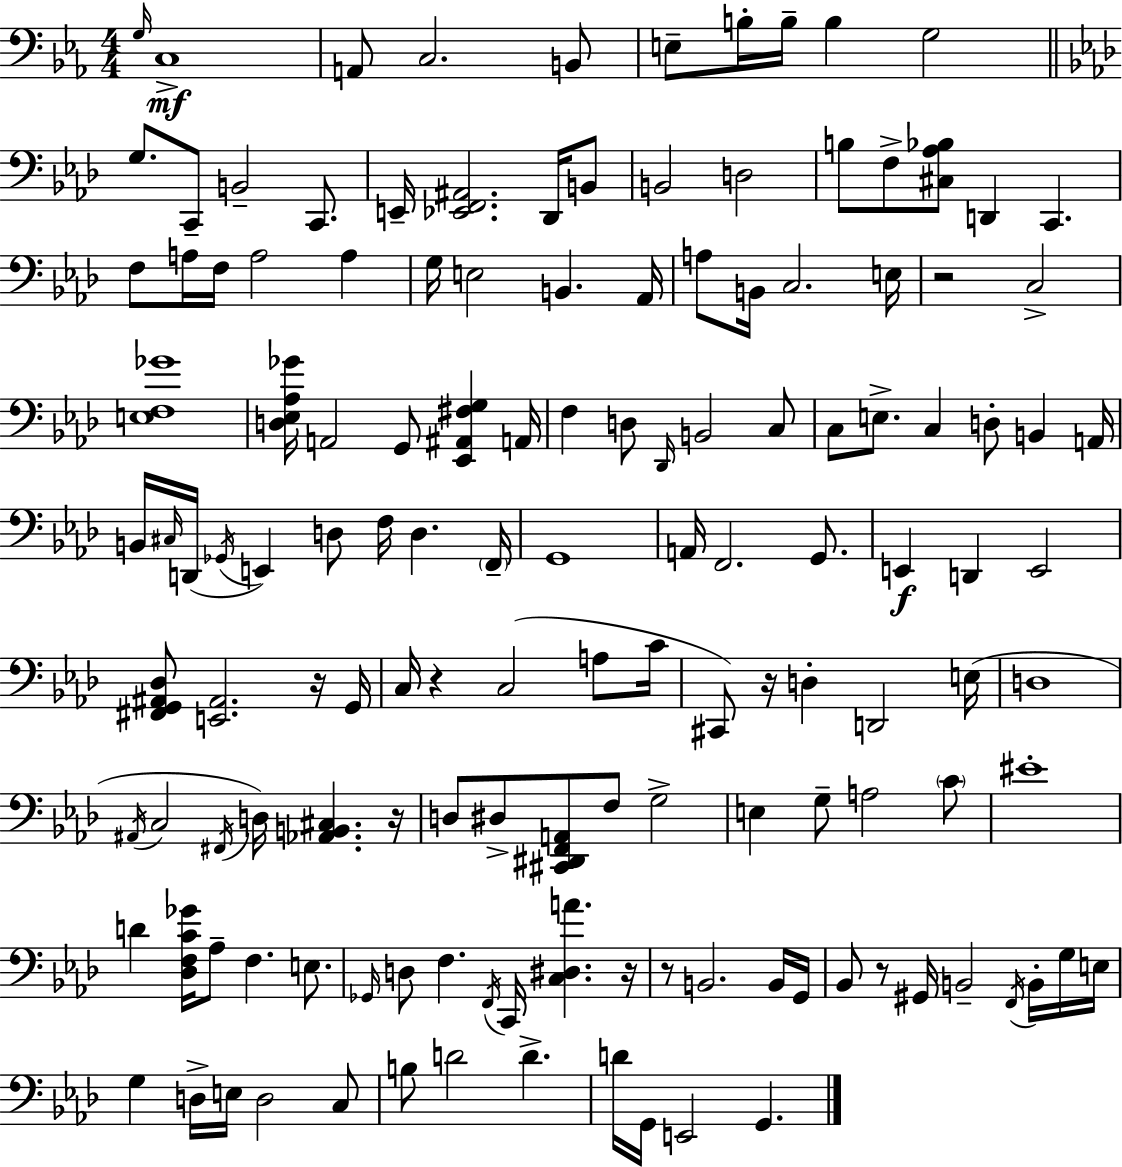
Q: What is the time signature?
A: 4/4